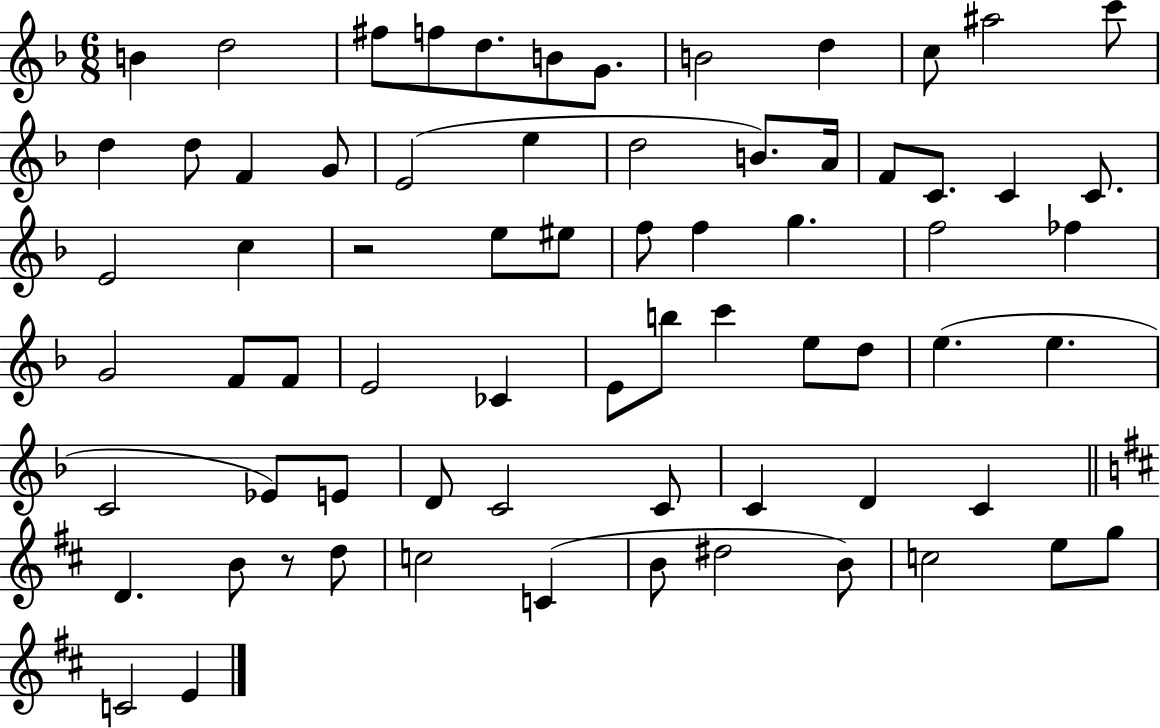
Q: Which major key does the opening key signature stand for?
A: F major